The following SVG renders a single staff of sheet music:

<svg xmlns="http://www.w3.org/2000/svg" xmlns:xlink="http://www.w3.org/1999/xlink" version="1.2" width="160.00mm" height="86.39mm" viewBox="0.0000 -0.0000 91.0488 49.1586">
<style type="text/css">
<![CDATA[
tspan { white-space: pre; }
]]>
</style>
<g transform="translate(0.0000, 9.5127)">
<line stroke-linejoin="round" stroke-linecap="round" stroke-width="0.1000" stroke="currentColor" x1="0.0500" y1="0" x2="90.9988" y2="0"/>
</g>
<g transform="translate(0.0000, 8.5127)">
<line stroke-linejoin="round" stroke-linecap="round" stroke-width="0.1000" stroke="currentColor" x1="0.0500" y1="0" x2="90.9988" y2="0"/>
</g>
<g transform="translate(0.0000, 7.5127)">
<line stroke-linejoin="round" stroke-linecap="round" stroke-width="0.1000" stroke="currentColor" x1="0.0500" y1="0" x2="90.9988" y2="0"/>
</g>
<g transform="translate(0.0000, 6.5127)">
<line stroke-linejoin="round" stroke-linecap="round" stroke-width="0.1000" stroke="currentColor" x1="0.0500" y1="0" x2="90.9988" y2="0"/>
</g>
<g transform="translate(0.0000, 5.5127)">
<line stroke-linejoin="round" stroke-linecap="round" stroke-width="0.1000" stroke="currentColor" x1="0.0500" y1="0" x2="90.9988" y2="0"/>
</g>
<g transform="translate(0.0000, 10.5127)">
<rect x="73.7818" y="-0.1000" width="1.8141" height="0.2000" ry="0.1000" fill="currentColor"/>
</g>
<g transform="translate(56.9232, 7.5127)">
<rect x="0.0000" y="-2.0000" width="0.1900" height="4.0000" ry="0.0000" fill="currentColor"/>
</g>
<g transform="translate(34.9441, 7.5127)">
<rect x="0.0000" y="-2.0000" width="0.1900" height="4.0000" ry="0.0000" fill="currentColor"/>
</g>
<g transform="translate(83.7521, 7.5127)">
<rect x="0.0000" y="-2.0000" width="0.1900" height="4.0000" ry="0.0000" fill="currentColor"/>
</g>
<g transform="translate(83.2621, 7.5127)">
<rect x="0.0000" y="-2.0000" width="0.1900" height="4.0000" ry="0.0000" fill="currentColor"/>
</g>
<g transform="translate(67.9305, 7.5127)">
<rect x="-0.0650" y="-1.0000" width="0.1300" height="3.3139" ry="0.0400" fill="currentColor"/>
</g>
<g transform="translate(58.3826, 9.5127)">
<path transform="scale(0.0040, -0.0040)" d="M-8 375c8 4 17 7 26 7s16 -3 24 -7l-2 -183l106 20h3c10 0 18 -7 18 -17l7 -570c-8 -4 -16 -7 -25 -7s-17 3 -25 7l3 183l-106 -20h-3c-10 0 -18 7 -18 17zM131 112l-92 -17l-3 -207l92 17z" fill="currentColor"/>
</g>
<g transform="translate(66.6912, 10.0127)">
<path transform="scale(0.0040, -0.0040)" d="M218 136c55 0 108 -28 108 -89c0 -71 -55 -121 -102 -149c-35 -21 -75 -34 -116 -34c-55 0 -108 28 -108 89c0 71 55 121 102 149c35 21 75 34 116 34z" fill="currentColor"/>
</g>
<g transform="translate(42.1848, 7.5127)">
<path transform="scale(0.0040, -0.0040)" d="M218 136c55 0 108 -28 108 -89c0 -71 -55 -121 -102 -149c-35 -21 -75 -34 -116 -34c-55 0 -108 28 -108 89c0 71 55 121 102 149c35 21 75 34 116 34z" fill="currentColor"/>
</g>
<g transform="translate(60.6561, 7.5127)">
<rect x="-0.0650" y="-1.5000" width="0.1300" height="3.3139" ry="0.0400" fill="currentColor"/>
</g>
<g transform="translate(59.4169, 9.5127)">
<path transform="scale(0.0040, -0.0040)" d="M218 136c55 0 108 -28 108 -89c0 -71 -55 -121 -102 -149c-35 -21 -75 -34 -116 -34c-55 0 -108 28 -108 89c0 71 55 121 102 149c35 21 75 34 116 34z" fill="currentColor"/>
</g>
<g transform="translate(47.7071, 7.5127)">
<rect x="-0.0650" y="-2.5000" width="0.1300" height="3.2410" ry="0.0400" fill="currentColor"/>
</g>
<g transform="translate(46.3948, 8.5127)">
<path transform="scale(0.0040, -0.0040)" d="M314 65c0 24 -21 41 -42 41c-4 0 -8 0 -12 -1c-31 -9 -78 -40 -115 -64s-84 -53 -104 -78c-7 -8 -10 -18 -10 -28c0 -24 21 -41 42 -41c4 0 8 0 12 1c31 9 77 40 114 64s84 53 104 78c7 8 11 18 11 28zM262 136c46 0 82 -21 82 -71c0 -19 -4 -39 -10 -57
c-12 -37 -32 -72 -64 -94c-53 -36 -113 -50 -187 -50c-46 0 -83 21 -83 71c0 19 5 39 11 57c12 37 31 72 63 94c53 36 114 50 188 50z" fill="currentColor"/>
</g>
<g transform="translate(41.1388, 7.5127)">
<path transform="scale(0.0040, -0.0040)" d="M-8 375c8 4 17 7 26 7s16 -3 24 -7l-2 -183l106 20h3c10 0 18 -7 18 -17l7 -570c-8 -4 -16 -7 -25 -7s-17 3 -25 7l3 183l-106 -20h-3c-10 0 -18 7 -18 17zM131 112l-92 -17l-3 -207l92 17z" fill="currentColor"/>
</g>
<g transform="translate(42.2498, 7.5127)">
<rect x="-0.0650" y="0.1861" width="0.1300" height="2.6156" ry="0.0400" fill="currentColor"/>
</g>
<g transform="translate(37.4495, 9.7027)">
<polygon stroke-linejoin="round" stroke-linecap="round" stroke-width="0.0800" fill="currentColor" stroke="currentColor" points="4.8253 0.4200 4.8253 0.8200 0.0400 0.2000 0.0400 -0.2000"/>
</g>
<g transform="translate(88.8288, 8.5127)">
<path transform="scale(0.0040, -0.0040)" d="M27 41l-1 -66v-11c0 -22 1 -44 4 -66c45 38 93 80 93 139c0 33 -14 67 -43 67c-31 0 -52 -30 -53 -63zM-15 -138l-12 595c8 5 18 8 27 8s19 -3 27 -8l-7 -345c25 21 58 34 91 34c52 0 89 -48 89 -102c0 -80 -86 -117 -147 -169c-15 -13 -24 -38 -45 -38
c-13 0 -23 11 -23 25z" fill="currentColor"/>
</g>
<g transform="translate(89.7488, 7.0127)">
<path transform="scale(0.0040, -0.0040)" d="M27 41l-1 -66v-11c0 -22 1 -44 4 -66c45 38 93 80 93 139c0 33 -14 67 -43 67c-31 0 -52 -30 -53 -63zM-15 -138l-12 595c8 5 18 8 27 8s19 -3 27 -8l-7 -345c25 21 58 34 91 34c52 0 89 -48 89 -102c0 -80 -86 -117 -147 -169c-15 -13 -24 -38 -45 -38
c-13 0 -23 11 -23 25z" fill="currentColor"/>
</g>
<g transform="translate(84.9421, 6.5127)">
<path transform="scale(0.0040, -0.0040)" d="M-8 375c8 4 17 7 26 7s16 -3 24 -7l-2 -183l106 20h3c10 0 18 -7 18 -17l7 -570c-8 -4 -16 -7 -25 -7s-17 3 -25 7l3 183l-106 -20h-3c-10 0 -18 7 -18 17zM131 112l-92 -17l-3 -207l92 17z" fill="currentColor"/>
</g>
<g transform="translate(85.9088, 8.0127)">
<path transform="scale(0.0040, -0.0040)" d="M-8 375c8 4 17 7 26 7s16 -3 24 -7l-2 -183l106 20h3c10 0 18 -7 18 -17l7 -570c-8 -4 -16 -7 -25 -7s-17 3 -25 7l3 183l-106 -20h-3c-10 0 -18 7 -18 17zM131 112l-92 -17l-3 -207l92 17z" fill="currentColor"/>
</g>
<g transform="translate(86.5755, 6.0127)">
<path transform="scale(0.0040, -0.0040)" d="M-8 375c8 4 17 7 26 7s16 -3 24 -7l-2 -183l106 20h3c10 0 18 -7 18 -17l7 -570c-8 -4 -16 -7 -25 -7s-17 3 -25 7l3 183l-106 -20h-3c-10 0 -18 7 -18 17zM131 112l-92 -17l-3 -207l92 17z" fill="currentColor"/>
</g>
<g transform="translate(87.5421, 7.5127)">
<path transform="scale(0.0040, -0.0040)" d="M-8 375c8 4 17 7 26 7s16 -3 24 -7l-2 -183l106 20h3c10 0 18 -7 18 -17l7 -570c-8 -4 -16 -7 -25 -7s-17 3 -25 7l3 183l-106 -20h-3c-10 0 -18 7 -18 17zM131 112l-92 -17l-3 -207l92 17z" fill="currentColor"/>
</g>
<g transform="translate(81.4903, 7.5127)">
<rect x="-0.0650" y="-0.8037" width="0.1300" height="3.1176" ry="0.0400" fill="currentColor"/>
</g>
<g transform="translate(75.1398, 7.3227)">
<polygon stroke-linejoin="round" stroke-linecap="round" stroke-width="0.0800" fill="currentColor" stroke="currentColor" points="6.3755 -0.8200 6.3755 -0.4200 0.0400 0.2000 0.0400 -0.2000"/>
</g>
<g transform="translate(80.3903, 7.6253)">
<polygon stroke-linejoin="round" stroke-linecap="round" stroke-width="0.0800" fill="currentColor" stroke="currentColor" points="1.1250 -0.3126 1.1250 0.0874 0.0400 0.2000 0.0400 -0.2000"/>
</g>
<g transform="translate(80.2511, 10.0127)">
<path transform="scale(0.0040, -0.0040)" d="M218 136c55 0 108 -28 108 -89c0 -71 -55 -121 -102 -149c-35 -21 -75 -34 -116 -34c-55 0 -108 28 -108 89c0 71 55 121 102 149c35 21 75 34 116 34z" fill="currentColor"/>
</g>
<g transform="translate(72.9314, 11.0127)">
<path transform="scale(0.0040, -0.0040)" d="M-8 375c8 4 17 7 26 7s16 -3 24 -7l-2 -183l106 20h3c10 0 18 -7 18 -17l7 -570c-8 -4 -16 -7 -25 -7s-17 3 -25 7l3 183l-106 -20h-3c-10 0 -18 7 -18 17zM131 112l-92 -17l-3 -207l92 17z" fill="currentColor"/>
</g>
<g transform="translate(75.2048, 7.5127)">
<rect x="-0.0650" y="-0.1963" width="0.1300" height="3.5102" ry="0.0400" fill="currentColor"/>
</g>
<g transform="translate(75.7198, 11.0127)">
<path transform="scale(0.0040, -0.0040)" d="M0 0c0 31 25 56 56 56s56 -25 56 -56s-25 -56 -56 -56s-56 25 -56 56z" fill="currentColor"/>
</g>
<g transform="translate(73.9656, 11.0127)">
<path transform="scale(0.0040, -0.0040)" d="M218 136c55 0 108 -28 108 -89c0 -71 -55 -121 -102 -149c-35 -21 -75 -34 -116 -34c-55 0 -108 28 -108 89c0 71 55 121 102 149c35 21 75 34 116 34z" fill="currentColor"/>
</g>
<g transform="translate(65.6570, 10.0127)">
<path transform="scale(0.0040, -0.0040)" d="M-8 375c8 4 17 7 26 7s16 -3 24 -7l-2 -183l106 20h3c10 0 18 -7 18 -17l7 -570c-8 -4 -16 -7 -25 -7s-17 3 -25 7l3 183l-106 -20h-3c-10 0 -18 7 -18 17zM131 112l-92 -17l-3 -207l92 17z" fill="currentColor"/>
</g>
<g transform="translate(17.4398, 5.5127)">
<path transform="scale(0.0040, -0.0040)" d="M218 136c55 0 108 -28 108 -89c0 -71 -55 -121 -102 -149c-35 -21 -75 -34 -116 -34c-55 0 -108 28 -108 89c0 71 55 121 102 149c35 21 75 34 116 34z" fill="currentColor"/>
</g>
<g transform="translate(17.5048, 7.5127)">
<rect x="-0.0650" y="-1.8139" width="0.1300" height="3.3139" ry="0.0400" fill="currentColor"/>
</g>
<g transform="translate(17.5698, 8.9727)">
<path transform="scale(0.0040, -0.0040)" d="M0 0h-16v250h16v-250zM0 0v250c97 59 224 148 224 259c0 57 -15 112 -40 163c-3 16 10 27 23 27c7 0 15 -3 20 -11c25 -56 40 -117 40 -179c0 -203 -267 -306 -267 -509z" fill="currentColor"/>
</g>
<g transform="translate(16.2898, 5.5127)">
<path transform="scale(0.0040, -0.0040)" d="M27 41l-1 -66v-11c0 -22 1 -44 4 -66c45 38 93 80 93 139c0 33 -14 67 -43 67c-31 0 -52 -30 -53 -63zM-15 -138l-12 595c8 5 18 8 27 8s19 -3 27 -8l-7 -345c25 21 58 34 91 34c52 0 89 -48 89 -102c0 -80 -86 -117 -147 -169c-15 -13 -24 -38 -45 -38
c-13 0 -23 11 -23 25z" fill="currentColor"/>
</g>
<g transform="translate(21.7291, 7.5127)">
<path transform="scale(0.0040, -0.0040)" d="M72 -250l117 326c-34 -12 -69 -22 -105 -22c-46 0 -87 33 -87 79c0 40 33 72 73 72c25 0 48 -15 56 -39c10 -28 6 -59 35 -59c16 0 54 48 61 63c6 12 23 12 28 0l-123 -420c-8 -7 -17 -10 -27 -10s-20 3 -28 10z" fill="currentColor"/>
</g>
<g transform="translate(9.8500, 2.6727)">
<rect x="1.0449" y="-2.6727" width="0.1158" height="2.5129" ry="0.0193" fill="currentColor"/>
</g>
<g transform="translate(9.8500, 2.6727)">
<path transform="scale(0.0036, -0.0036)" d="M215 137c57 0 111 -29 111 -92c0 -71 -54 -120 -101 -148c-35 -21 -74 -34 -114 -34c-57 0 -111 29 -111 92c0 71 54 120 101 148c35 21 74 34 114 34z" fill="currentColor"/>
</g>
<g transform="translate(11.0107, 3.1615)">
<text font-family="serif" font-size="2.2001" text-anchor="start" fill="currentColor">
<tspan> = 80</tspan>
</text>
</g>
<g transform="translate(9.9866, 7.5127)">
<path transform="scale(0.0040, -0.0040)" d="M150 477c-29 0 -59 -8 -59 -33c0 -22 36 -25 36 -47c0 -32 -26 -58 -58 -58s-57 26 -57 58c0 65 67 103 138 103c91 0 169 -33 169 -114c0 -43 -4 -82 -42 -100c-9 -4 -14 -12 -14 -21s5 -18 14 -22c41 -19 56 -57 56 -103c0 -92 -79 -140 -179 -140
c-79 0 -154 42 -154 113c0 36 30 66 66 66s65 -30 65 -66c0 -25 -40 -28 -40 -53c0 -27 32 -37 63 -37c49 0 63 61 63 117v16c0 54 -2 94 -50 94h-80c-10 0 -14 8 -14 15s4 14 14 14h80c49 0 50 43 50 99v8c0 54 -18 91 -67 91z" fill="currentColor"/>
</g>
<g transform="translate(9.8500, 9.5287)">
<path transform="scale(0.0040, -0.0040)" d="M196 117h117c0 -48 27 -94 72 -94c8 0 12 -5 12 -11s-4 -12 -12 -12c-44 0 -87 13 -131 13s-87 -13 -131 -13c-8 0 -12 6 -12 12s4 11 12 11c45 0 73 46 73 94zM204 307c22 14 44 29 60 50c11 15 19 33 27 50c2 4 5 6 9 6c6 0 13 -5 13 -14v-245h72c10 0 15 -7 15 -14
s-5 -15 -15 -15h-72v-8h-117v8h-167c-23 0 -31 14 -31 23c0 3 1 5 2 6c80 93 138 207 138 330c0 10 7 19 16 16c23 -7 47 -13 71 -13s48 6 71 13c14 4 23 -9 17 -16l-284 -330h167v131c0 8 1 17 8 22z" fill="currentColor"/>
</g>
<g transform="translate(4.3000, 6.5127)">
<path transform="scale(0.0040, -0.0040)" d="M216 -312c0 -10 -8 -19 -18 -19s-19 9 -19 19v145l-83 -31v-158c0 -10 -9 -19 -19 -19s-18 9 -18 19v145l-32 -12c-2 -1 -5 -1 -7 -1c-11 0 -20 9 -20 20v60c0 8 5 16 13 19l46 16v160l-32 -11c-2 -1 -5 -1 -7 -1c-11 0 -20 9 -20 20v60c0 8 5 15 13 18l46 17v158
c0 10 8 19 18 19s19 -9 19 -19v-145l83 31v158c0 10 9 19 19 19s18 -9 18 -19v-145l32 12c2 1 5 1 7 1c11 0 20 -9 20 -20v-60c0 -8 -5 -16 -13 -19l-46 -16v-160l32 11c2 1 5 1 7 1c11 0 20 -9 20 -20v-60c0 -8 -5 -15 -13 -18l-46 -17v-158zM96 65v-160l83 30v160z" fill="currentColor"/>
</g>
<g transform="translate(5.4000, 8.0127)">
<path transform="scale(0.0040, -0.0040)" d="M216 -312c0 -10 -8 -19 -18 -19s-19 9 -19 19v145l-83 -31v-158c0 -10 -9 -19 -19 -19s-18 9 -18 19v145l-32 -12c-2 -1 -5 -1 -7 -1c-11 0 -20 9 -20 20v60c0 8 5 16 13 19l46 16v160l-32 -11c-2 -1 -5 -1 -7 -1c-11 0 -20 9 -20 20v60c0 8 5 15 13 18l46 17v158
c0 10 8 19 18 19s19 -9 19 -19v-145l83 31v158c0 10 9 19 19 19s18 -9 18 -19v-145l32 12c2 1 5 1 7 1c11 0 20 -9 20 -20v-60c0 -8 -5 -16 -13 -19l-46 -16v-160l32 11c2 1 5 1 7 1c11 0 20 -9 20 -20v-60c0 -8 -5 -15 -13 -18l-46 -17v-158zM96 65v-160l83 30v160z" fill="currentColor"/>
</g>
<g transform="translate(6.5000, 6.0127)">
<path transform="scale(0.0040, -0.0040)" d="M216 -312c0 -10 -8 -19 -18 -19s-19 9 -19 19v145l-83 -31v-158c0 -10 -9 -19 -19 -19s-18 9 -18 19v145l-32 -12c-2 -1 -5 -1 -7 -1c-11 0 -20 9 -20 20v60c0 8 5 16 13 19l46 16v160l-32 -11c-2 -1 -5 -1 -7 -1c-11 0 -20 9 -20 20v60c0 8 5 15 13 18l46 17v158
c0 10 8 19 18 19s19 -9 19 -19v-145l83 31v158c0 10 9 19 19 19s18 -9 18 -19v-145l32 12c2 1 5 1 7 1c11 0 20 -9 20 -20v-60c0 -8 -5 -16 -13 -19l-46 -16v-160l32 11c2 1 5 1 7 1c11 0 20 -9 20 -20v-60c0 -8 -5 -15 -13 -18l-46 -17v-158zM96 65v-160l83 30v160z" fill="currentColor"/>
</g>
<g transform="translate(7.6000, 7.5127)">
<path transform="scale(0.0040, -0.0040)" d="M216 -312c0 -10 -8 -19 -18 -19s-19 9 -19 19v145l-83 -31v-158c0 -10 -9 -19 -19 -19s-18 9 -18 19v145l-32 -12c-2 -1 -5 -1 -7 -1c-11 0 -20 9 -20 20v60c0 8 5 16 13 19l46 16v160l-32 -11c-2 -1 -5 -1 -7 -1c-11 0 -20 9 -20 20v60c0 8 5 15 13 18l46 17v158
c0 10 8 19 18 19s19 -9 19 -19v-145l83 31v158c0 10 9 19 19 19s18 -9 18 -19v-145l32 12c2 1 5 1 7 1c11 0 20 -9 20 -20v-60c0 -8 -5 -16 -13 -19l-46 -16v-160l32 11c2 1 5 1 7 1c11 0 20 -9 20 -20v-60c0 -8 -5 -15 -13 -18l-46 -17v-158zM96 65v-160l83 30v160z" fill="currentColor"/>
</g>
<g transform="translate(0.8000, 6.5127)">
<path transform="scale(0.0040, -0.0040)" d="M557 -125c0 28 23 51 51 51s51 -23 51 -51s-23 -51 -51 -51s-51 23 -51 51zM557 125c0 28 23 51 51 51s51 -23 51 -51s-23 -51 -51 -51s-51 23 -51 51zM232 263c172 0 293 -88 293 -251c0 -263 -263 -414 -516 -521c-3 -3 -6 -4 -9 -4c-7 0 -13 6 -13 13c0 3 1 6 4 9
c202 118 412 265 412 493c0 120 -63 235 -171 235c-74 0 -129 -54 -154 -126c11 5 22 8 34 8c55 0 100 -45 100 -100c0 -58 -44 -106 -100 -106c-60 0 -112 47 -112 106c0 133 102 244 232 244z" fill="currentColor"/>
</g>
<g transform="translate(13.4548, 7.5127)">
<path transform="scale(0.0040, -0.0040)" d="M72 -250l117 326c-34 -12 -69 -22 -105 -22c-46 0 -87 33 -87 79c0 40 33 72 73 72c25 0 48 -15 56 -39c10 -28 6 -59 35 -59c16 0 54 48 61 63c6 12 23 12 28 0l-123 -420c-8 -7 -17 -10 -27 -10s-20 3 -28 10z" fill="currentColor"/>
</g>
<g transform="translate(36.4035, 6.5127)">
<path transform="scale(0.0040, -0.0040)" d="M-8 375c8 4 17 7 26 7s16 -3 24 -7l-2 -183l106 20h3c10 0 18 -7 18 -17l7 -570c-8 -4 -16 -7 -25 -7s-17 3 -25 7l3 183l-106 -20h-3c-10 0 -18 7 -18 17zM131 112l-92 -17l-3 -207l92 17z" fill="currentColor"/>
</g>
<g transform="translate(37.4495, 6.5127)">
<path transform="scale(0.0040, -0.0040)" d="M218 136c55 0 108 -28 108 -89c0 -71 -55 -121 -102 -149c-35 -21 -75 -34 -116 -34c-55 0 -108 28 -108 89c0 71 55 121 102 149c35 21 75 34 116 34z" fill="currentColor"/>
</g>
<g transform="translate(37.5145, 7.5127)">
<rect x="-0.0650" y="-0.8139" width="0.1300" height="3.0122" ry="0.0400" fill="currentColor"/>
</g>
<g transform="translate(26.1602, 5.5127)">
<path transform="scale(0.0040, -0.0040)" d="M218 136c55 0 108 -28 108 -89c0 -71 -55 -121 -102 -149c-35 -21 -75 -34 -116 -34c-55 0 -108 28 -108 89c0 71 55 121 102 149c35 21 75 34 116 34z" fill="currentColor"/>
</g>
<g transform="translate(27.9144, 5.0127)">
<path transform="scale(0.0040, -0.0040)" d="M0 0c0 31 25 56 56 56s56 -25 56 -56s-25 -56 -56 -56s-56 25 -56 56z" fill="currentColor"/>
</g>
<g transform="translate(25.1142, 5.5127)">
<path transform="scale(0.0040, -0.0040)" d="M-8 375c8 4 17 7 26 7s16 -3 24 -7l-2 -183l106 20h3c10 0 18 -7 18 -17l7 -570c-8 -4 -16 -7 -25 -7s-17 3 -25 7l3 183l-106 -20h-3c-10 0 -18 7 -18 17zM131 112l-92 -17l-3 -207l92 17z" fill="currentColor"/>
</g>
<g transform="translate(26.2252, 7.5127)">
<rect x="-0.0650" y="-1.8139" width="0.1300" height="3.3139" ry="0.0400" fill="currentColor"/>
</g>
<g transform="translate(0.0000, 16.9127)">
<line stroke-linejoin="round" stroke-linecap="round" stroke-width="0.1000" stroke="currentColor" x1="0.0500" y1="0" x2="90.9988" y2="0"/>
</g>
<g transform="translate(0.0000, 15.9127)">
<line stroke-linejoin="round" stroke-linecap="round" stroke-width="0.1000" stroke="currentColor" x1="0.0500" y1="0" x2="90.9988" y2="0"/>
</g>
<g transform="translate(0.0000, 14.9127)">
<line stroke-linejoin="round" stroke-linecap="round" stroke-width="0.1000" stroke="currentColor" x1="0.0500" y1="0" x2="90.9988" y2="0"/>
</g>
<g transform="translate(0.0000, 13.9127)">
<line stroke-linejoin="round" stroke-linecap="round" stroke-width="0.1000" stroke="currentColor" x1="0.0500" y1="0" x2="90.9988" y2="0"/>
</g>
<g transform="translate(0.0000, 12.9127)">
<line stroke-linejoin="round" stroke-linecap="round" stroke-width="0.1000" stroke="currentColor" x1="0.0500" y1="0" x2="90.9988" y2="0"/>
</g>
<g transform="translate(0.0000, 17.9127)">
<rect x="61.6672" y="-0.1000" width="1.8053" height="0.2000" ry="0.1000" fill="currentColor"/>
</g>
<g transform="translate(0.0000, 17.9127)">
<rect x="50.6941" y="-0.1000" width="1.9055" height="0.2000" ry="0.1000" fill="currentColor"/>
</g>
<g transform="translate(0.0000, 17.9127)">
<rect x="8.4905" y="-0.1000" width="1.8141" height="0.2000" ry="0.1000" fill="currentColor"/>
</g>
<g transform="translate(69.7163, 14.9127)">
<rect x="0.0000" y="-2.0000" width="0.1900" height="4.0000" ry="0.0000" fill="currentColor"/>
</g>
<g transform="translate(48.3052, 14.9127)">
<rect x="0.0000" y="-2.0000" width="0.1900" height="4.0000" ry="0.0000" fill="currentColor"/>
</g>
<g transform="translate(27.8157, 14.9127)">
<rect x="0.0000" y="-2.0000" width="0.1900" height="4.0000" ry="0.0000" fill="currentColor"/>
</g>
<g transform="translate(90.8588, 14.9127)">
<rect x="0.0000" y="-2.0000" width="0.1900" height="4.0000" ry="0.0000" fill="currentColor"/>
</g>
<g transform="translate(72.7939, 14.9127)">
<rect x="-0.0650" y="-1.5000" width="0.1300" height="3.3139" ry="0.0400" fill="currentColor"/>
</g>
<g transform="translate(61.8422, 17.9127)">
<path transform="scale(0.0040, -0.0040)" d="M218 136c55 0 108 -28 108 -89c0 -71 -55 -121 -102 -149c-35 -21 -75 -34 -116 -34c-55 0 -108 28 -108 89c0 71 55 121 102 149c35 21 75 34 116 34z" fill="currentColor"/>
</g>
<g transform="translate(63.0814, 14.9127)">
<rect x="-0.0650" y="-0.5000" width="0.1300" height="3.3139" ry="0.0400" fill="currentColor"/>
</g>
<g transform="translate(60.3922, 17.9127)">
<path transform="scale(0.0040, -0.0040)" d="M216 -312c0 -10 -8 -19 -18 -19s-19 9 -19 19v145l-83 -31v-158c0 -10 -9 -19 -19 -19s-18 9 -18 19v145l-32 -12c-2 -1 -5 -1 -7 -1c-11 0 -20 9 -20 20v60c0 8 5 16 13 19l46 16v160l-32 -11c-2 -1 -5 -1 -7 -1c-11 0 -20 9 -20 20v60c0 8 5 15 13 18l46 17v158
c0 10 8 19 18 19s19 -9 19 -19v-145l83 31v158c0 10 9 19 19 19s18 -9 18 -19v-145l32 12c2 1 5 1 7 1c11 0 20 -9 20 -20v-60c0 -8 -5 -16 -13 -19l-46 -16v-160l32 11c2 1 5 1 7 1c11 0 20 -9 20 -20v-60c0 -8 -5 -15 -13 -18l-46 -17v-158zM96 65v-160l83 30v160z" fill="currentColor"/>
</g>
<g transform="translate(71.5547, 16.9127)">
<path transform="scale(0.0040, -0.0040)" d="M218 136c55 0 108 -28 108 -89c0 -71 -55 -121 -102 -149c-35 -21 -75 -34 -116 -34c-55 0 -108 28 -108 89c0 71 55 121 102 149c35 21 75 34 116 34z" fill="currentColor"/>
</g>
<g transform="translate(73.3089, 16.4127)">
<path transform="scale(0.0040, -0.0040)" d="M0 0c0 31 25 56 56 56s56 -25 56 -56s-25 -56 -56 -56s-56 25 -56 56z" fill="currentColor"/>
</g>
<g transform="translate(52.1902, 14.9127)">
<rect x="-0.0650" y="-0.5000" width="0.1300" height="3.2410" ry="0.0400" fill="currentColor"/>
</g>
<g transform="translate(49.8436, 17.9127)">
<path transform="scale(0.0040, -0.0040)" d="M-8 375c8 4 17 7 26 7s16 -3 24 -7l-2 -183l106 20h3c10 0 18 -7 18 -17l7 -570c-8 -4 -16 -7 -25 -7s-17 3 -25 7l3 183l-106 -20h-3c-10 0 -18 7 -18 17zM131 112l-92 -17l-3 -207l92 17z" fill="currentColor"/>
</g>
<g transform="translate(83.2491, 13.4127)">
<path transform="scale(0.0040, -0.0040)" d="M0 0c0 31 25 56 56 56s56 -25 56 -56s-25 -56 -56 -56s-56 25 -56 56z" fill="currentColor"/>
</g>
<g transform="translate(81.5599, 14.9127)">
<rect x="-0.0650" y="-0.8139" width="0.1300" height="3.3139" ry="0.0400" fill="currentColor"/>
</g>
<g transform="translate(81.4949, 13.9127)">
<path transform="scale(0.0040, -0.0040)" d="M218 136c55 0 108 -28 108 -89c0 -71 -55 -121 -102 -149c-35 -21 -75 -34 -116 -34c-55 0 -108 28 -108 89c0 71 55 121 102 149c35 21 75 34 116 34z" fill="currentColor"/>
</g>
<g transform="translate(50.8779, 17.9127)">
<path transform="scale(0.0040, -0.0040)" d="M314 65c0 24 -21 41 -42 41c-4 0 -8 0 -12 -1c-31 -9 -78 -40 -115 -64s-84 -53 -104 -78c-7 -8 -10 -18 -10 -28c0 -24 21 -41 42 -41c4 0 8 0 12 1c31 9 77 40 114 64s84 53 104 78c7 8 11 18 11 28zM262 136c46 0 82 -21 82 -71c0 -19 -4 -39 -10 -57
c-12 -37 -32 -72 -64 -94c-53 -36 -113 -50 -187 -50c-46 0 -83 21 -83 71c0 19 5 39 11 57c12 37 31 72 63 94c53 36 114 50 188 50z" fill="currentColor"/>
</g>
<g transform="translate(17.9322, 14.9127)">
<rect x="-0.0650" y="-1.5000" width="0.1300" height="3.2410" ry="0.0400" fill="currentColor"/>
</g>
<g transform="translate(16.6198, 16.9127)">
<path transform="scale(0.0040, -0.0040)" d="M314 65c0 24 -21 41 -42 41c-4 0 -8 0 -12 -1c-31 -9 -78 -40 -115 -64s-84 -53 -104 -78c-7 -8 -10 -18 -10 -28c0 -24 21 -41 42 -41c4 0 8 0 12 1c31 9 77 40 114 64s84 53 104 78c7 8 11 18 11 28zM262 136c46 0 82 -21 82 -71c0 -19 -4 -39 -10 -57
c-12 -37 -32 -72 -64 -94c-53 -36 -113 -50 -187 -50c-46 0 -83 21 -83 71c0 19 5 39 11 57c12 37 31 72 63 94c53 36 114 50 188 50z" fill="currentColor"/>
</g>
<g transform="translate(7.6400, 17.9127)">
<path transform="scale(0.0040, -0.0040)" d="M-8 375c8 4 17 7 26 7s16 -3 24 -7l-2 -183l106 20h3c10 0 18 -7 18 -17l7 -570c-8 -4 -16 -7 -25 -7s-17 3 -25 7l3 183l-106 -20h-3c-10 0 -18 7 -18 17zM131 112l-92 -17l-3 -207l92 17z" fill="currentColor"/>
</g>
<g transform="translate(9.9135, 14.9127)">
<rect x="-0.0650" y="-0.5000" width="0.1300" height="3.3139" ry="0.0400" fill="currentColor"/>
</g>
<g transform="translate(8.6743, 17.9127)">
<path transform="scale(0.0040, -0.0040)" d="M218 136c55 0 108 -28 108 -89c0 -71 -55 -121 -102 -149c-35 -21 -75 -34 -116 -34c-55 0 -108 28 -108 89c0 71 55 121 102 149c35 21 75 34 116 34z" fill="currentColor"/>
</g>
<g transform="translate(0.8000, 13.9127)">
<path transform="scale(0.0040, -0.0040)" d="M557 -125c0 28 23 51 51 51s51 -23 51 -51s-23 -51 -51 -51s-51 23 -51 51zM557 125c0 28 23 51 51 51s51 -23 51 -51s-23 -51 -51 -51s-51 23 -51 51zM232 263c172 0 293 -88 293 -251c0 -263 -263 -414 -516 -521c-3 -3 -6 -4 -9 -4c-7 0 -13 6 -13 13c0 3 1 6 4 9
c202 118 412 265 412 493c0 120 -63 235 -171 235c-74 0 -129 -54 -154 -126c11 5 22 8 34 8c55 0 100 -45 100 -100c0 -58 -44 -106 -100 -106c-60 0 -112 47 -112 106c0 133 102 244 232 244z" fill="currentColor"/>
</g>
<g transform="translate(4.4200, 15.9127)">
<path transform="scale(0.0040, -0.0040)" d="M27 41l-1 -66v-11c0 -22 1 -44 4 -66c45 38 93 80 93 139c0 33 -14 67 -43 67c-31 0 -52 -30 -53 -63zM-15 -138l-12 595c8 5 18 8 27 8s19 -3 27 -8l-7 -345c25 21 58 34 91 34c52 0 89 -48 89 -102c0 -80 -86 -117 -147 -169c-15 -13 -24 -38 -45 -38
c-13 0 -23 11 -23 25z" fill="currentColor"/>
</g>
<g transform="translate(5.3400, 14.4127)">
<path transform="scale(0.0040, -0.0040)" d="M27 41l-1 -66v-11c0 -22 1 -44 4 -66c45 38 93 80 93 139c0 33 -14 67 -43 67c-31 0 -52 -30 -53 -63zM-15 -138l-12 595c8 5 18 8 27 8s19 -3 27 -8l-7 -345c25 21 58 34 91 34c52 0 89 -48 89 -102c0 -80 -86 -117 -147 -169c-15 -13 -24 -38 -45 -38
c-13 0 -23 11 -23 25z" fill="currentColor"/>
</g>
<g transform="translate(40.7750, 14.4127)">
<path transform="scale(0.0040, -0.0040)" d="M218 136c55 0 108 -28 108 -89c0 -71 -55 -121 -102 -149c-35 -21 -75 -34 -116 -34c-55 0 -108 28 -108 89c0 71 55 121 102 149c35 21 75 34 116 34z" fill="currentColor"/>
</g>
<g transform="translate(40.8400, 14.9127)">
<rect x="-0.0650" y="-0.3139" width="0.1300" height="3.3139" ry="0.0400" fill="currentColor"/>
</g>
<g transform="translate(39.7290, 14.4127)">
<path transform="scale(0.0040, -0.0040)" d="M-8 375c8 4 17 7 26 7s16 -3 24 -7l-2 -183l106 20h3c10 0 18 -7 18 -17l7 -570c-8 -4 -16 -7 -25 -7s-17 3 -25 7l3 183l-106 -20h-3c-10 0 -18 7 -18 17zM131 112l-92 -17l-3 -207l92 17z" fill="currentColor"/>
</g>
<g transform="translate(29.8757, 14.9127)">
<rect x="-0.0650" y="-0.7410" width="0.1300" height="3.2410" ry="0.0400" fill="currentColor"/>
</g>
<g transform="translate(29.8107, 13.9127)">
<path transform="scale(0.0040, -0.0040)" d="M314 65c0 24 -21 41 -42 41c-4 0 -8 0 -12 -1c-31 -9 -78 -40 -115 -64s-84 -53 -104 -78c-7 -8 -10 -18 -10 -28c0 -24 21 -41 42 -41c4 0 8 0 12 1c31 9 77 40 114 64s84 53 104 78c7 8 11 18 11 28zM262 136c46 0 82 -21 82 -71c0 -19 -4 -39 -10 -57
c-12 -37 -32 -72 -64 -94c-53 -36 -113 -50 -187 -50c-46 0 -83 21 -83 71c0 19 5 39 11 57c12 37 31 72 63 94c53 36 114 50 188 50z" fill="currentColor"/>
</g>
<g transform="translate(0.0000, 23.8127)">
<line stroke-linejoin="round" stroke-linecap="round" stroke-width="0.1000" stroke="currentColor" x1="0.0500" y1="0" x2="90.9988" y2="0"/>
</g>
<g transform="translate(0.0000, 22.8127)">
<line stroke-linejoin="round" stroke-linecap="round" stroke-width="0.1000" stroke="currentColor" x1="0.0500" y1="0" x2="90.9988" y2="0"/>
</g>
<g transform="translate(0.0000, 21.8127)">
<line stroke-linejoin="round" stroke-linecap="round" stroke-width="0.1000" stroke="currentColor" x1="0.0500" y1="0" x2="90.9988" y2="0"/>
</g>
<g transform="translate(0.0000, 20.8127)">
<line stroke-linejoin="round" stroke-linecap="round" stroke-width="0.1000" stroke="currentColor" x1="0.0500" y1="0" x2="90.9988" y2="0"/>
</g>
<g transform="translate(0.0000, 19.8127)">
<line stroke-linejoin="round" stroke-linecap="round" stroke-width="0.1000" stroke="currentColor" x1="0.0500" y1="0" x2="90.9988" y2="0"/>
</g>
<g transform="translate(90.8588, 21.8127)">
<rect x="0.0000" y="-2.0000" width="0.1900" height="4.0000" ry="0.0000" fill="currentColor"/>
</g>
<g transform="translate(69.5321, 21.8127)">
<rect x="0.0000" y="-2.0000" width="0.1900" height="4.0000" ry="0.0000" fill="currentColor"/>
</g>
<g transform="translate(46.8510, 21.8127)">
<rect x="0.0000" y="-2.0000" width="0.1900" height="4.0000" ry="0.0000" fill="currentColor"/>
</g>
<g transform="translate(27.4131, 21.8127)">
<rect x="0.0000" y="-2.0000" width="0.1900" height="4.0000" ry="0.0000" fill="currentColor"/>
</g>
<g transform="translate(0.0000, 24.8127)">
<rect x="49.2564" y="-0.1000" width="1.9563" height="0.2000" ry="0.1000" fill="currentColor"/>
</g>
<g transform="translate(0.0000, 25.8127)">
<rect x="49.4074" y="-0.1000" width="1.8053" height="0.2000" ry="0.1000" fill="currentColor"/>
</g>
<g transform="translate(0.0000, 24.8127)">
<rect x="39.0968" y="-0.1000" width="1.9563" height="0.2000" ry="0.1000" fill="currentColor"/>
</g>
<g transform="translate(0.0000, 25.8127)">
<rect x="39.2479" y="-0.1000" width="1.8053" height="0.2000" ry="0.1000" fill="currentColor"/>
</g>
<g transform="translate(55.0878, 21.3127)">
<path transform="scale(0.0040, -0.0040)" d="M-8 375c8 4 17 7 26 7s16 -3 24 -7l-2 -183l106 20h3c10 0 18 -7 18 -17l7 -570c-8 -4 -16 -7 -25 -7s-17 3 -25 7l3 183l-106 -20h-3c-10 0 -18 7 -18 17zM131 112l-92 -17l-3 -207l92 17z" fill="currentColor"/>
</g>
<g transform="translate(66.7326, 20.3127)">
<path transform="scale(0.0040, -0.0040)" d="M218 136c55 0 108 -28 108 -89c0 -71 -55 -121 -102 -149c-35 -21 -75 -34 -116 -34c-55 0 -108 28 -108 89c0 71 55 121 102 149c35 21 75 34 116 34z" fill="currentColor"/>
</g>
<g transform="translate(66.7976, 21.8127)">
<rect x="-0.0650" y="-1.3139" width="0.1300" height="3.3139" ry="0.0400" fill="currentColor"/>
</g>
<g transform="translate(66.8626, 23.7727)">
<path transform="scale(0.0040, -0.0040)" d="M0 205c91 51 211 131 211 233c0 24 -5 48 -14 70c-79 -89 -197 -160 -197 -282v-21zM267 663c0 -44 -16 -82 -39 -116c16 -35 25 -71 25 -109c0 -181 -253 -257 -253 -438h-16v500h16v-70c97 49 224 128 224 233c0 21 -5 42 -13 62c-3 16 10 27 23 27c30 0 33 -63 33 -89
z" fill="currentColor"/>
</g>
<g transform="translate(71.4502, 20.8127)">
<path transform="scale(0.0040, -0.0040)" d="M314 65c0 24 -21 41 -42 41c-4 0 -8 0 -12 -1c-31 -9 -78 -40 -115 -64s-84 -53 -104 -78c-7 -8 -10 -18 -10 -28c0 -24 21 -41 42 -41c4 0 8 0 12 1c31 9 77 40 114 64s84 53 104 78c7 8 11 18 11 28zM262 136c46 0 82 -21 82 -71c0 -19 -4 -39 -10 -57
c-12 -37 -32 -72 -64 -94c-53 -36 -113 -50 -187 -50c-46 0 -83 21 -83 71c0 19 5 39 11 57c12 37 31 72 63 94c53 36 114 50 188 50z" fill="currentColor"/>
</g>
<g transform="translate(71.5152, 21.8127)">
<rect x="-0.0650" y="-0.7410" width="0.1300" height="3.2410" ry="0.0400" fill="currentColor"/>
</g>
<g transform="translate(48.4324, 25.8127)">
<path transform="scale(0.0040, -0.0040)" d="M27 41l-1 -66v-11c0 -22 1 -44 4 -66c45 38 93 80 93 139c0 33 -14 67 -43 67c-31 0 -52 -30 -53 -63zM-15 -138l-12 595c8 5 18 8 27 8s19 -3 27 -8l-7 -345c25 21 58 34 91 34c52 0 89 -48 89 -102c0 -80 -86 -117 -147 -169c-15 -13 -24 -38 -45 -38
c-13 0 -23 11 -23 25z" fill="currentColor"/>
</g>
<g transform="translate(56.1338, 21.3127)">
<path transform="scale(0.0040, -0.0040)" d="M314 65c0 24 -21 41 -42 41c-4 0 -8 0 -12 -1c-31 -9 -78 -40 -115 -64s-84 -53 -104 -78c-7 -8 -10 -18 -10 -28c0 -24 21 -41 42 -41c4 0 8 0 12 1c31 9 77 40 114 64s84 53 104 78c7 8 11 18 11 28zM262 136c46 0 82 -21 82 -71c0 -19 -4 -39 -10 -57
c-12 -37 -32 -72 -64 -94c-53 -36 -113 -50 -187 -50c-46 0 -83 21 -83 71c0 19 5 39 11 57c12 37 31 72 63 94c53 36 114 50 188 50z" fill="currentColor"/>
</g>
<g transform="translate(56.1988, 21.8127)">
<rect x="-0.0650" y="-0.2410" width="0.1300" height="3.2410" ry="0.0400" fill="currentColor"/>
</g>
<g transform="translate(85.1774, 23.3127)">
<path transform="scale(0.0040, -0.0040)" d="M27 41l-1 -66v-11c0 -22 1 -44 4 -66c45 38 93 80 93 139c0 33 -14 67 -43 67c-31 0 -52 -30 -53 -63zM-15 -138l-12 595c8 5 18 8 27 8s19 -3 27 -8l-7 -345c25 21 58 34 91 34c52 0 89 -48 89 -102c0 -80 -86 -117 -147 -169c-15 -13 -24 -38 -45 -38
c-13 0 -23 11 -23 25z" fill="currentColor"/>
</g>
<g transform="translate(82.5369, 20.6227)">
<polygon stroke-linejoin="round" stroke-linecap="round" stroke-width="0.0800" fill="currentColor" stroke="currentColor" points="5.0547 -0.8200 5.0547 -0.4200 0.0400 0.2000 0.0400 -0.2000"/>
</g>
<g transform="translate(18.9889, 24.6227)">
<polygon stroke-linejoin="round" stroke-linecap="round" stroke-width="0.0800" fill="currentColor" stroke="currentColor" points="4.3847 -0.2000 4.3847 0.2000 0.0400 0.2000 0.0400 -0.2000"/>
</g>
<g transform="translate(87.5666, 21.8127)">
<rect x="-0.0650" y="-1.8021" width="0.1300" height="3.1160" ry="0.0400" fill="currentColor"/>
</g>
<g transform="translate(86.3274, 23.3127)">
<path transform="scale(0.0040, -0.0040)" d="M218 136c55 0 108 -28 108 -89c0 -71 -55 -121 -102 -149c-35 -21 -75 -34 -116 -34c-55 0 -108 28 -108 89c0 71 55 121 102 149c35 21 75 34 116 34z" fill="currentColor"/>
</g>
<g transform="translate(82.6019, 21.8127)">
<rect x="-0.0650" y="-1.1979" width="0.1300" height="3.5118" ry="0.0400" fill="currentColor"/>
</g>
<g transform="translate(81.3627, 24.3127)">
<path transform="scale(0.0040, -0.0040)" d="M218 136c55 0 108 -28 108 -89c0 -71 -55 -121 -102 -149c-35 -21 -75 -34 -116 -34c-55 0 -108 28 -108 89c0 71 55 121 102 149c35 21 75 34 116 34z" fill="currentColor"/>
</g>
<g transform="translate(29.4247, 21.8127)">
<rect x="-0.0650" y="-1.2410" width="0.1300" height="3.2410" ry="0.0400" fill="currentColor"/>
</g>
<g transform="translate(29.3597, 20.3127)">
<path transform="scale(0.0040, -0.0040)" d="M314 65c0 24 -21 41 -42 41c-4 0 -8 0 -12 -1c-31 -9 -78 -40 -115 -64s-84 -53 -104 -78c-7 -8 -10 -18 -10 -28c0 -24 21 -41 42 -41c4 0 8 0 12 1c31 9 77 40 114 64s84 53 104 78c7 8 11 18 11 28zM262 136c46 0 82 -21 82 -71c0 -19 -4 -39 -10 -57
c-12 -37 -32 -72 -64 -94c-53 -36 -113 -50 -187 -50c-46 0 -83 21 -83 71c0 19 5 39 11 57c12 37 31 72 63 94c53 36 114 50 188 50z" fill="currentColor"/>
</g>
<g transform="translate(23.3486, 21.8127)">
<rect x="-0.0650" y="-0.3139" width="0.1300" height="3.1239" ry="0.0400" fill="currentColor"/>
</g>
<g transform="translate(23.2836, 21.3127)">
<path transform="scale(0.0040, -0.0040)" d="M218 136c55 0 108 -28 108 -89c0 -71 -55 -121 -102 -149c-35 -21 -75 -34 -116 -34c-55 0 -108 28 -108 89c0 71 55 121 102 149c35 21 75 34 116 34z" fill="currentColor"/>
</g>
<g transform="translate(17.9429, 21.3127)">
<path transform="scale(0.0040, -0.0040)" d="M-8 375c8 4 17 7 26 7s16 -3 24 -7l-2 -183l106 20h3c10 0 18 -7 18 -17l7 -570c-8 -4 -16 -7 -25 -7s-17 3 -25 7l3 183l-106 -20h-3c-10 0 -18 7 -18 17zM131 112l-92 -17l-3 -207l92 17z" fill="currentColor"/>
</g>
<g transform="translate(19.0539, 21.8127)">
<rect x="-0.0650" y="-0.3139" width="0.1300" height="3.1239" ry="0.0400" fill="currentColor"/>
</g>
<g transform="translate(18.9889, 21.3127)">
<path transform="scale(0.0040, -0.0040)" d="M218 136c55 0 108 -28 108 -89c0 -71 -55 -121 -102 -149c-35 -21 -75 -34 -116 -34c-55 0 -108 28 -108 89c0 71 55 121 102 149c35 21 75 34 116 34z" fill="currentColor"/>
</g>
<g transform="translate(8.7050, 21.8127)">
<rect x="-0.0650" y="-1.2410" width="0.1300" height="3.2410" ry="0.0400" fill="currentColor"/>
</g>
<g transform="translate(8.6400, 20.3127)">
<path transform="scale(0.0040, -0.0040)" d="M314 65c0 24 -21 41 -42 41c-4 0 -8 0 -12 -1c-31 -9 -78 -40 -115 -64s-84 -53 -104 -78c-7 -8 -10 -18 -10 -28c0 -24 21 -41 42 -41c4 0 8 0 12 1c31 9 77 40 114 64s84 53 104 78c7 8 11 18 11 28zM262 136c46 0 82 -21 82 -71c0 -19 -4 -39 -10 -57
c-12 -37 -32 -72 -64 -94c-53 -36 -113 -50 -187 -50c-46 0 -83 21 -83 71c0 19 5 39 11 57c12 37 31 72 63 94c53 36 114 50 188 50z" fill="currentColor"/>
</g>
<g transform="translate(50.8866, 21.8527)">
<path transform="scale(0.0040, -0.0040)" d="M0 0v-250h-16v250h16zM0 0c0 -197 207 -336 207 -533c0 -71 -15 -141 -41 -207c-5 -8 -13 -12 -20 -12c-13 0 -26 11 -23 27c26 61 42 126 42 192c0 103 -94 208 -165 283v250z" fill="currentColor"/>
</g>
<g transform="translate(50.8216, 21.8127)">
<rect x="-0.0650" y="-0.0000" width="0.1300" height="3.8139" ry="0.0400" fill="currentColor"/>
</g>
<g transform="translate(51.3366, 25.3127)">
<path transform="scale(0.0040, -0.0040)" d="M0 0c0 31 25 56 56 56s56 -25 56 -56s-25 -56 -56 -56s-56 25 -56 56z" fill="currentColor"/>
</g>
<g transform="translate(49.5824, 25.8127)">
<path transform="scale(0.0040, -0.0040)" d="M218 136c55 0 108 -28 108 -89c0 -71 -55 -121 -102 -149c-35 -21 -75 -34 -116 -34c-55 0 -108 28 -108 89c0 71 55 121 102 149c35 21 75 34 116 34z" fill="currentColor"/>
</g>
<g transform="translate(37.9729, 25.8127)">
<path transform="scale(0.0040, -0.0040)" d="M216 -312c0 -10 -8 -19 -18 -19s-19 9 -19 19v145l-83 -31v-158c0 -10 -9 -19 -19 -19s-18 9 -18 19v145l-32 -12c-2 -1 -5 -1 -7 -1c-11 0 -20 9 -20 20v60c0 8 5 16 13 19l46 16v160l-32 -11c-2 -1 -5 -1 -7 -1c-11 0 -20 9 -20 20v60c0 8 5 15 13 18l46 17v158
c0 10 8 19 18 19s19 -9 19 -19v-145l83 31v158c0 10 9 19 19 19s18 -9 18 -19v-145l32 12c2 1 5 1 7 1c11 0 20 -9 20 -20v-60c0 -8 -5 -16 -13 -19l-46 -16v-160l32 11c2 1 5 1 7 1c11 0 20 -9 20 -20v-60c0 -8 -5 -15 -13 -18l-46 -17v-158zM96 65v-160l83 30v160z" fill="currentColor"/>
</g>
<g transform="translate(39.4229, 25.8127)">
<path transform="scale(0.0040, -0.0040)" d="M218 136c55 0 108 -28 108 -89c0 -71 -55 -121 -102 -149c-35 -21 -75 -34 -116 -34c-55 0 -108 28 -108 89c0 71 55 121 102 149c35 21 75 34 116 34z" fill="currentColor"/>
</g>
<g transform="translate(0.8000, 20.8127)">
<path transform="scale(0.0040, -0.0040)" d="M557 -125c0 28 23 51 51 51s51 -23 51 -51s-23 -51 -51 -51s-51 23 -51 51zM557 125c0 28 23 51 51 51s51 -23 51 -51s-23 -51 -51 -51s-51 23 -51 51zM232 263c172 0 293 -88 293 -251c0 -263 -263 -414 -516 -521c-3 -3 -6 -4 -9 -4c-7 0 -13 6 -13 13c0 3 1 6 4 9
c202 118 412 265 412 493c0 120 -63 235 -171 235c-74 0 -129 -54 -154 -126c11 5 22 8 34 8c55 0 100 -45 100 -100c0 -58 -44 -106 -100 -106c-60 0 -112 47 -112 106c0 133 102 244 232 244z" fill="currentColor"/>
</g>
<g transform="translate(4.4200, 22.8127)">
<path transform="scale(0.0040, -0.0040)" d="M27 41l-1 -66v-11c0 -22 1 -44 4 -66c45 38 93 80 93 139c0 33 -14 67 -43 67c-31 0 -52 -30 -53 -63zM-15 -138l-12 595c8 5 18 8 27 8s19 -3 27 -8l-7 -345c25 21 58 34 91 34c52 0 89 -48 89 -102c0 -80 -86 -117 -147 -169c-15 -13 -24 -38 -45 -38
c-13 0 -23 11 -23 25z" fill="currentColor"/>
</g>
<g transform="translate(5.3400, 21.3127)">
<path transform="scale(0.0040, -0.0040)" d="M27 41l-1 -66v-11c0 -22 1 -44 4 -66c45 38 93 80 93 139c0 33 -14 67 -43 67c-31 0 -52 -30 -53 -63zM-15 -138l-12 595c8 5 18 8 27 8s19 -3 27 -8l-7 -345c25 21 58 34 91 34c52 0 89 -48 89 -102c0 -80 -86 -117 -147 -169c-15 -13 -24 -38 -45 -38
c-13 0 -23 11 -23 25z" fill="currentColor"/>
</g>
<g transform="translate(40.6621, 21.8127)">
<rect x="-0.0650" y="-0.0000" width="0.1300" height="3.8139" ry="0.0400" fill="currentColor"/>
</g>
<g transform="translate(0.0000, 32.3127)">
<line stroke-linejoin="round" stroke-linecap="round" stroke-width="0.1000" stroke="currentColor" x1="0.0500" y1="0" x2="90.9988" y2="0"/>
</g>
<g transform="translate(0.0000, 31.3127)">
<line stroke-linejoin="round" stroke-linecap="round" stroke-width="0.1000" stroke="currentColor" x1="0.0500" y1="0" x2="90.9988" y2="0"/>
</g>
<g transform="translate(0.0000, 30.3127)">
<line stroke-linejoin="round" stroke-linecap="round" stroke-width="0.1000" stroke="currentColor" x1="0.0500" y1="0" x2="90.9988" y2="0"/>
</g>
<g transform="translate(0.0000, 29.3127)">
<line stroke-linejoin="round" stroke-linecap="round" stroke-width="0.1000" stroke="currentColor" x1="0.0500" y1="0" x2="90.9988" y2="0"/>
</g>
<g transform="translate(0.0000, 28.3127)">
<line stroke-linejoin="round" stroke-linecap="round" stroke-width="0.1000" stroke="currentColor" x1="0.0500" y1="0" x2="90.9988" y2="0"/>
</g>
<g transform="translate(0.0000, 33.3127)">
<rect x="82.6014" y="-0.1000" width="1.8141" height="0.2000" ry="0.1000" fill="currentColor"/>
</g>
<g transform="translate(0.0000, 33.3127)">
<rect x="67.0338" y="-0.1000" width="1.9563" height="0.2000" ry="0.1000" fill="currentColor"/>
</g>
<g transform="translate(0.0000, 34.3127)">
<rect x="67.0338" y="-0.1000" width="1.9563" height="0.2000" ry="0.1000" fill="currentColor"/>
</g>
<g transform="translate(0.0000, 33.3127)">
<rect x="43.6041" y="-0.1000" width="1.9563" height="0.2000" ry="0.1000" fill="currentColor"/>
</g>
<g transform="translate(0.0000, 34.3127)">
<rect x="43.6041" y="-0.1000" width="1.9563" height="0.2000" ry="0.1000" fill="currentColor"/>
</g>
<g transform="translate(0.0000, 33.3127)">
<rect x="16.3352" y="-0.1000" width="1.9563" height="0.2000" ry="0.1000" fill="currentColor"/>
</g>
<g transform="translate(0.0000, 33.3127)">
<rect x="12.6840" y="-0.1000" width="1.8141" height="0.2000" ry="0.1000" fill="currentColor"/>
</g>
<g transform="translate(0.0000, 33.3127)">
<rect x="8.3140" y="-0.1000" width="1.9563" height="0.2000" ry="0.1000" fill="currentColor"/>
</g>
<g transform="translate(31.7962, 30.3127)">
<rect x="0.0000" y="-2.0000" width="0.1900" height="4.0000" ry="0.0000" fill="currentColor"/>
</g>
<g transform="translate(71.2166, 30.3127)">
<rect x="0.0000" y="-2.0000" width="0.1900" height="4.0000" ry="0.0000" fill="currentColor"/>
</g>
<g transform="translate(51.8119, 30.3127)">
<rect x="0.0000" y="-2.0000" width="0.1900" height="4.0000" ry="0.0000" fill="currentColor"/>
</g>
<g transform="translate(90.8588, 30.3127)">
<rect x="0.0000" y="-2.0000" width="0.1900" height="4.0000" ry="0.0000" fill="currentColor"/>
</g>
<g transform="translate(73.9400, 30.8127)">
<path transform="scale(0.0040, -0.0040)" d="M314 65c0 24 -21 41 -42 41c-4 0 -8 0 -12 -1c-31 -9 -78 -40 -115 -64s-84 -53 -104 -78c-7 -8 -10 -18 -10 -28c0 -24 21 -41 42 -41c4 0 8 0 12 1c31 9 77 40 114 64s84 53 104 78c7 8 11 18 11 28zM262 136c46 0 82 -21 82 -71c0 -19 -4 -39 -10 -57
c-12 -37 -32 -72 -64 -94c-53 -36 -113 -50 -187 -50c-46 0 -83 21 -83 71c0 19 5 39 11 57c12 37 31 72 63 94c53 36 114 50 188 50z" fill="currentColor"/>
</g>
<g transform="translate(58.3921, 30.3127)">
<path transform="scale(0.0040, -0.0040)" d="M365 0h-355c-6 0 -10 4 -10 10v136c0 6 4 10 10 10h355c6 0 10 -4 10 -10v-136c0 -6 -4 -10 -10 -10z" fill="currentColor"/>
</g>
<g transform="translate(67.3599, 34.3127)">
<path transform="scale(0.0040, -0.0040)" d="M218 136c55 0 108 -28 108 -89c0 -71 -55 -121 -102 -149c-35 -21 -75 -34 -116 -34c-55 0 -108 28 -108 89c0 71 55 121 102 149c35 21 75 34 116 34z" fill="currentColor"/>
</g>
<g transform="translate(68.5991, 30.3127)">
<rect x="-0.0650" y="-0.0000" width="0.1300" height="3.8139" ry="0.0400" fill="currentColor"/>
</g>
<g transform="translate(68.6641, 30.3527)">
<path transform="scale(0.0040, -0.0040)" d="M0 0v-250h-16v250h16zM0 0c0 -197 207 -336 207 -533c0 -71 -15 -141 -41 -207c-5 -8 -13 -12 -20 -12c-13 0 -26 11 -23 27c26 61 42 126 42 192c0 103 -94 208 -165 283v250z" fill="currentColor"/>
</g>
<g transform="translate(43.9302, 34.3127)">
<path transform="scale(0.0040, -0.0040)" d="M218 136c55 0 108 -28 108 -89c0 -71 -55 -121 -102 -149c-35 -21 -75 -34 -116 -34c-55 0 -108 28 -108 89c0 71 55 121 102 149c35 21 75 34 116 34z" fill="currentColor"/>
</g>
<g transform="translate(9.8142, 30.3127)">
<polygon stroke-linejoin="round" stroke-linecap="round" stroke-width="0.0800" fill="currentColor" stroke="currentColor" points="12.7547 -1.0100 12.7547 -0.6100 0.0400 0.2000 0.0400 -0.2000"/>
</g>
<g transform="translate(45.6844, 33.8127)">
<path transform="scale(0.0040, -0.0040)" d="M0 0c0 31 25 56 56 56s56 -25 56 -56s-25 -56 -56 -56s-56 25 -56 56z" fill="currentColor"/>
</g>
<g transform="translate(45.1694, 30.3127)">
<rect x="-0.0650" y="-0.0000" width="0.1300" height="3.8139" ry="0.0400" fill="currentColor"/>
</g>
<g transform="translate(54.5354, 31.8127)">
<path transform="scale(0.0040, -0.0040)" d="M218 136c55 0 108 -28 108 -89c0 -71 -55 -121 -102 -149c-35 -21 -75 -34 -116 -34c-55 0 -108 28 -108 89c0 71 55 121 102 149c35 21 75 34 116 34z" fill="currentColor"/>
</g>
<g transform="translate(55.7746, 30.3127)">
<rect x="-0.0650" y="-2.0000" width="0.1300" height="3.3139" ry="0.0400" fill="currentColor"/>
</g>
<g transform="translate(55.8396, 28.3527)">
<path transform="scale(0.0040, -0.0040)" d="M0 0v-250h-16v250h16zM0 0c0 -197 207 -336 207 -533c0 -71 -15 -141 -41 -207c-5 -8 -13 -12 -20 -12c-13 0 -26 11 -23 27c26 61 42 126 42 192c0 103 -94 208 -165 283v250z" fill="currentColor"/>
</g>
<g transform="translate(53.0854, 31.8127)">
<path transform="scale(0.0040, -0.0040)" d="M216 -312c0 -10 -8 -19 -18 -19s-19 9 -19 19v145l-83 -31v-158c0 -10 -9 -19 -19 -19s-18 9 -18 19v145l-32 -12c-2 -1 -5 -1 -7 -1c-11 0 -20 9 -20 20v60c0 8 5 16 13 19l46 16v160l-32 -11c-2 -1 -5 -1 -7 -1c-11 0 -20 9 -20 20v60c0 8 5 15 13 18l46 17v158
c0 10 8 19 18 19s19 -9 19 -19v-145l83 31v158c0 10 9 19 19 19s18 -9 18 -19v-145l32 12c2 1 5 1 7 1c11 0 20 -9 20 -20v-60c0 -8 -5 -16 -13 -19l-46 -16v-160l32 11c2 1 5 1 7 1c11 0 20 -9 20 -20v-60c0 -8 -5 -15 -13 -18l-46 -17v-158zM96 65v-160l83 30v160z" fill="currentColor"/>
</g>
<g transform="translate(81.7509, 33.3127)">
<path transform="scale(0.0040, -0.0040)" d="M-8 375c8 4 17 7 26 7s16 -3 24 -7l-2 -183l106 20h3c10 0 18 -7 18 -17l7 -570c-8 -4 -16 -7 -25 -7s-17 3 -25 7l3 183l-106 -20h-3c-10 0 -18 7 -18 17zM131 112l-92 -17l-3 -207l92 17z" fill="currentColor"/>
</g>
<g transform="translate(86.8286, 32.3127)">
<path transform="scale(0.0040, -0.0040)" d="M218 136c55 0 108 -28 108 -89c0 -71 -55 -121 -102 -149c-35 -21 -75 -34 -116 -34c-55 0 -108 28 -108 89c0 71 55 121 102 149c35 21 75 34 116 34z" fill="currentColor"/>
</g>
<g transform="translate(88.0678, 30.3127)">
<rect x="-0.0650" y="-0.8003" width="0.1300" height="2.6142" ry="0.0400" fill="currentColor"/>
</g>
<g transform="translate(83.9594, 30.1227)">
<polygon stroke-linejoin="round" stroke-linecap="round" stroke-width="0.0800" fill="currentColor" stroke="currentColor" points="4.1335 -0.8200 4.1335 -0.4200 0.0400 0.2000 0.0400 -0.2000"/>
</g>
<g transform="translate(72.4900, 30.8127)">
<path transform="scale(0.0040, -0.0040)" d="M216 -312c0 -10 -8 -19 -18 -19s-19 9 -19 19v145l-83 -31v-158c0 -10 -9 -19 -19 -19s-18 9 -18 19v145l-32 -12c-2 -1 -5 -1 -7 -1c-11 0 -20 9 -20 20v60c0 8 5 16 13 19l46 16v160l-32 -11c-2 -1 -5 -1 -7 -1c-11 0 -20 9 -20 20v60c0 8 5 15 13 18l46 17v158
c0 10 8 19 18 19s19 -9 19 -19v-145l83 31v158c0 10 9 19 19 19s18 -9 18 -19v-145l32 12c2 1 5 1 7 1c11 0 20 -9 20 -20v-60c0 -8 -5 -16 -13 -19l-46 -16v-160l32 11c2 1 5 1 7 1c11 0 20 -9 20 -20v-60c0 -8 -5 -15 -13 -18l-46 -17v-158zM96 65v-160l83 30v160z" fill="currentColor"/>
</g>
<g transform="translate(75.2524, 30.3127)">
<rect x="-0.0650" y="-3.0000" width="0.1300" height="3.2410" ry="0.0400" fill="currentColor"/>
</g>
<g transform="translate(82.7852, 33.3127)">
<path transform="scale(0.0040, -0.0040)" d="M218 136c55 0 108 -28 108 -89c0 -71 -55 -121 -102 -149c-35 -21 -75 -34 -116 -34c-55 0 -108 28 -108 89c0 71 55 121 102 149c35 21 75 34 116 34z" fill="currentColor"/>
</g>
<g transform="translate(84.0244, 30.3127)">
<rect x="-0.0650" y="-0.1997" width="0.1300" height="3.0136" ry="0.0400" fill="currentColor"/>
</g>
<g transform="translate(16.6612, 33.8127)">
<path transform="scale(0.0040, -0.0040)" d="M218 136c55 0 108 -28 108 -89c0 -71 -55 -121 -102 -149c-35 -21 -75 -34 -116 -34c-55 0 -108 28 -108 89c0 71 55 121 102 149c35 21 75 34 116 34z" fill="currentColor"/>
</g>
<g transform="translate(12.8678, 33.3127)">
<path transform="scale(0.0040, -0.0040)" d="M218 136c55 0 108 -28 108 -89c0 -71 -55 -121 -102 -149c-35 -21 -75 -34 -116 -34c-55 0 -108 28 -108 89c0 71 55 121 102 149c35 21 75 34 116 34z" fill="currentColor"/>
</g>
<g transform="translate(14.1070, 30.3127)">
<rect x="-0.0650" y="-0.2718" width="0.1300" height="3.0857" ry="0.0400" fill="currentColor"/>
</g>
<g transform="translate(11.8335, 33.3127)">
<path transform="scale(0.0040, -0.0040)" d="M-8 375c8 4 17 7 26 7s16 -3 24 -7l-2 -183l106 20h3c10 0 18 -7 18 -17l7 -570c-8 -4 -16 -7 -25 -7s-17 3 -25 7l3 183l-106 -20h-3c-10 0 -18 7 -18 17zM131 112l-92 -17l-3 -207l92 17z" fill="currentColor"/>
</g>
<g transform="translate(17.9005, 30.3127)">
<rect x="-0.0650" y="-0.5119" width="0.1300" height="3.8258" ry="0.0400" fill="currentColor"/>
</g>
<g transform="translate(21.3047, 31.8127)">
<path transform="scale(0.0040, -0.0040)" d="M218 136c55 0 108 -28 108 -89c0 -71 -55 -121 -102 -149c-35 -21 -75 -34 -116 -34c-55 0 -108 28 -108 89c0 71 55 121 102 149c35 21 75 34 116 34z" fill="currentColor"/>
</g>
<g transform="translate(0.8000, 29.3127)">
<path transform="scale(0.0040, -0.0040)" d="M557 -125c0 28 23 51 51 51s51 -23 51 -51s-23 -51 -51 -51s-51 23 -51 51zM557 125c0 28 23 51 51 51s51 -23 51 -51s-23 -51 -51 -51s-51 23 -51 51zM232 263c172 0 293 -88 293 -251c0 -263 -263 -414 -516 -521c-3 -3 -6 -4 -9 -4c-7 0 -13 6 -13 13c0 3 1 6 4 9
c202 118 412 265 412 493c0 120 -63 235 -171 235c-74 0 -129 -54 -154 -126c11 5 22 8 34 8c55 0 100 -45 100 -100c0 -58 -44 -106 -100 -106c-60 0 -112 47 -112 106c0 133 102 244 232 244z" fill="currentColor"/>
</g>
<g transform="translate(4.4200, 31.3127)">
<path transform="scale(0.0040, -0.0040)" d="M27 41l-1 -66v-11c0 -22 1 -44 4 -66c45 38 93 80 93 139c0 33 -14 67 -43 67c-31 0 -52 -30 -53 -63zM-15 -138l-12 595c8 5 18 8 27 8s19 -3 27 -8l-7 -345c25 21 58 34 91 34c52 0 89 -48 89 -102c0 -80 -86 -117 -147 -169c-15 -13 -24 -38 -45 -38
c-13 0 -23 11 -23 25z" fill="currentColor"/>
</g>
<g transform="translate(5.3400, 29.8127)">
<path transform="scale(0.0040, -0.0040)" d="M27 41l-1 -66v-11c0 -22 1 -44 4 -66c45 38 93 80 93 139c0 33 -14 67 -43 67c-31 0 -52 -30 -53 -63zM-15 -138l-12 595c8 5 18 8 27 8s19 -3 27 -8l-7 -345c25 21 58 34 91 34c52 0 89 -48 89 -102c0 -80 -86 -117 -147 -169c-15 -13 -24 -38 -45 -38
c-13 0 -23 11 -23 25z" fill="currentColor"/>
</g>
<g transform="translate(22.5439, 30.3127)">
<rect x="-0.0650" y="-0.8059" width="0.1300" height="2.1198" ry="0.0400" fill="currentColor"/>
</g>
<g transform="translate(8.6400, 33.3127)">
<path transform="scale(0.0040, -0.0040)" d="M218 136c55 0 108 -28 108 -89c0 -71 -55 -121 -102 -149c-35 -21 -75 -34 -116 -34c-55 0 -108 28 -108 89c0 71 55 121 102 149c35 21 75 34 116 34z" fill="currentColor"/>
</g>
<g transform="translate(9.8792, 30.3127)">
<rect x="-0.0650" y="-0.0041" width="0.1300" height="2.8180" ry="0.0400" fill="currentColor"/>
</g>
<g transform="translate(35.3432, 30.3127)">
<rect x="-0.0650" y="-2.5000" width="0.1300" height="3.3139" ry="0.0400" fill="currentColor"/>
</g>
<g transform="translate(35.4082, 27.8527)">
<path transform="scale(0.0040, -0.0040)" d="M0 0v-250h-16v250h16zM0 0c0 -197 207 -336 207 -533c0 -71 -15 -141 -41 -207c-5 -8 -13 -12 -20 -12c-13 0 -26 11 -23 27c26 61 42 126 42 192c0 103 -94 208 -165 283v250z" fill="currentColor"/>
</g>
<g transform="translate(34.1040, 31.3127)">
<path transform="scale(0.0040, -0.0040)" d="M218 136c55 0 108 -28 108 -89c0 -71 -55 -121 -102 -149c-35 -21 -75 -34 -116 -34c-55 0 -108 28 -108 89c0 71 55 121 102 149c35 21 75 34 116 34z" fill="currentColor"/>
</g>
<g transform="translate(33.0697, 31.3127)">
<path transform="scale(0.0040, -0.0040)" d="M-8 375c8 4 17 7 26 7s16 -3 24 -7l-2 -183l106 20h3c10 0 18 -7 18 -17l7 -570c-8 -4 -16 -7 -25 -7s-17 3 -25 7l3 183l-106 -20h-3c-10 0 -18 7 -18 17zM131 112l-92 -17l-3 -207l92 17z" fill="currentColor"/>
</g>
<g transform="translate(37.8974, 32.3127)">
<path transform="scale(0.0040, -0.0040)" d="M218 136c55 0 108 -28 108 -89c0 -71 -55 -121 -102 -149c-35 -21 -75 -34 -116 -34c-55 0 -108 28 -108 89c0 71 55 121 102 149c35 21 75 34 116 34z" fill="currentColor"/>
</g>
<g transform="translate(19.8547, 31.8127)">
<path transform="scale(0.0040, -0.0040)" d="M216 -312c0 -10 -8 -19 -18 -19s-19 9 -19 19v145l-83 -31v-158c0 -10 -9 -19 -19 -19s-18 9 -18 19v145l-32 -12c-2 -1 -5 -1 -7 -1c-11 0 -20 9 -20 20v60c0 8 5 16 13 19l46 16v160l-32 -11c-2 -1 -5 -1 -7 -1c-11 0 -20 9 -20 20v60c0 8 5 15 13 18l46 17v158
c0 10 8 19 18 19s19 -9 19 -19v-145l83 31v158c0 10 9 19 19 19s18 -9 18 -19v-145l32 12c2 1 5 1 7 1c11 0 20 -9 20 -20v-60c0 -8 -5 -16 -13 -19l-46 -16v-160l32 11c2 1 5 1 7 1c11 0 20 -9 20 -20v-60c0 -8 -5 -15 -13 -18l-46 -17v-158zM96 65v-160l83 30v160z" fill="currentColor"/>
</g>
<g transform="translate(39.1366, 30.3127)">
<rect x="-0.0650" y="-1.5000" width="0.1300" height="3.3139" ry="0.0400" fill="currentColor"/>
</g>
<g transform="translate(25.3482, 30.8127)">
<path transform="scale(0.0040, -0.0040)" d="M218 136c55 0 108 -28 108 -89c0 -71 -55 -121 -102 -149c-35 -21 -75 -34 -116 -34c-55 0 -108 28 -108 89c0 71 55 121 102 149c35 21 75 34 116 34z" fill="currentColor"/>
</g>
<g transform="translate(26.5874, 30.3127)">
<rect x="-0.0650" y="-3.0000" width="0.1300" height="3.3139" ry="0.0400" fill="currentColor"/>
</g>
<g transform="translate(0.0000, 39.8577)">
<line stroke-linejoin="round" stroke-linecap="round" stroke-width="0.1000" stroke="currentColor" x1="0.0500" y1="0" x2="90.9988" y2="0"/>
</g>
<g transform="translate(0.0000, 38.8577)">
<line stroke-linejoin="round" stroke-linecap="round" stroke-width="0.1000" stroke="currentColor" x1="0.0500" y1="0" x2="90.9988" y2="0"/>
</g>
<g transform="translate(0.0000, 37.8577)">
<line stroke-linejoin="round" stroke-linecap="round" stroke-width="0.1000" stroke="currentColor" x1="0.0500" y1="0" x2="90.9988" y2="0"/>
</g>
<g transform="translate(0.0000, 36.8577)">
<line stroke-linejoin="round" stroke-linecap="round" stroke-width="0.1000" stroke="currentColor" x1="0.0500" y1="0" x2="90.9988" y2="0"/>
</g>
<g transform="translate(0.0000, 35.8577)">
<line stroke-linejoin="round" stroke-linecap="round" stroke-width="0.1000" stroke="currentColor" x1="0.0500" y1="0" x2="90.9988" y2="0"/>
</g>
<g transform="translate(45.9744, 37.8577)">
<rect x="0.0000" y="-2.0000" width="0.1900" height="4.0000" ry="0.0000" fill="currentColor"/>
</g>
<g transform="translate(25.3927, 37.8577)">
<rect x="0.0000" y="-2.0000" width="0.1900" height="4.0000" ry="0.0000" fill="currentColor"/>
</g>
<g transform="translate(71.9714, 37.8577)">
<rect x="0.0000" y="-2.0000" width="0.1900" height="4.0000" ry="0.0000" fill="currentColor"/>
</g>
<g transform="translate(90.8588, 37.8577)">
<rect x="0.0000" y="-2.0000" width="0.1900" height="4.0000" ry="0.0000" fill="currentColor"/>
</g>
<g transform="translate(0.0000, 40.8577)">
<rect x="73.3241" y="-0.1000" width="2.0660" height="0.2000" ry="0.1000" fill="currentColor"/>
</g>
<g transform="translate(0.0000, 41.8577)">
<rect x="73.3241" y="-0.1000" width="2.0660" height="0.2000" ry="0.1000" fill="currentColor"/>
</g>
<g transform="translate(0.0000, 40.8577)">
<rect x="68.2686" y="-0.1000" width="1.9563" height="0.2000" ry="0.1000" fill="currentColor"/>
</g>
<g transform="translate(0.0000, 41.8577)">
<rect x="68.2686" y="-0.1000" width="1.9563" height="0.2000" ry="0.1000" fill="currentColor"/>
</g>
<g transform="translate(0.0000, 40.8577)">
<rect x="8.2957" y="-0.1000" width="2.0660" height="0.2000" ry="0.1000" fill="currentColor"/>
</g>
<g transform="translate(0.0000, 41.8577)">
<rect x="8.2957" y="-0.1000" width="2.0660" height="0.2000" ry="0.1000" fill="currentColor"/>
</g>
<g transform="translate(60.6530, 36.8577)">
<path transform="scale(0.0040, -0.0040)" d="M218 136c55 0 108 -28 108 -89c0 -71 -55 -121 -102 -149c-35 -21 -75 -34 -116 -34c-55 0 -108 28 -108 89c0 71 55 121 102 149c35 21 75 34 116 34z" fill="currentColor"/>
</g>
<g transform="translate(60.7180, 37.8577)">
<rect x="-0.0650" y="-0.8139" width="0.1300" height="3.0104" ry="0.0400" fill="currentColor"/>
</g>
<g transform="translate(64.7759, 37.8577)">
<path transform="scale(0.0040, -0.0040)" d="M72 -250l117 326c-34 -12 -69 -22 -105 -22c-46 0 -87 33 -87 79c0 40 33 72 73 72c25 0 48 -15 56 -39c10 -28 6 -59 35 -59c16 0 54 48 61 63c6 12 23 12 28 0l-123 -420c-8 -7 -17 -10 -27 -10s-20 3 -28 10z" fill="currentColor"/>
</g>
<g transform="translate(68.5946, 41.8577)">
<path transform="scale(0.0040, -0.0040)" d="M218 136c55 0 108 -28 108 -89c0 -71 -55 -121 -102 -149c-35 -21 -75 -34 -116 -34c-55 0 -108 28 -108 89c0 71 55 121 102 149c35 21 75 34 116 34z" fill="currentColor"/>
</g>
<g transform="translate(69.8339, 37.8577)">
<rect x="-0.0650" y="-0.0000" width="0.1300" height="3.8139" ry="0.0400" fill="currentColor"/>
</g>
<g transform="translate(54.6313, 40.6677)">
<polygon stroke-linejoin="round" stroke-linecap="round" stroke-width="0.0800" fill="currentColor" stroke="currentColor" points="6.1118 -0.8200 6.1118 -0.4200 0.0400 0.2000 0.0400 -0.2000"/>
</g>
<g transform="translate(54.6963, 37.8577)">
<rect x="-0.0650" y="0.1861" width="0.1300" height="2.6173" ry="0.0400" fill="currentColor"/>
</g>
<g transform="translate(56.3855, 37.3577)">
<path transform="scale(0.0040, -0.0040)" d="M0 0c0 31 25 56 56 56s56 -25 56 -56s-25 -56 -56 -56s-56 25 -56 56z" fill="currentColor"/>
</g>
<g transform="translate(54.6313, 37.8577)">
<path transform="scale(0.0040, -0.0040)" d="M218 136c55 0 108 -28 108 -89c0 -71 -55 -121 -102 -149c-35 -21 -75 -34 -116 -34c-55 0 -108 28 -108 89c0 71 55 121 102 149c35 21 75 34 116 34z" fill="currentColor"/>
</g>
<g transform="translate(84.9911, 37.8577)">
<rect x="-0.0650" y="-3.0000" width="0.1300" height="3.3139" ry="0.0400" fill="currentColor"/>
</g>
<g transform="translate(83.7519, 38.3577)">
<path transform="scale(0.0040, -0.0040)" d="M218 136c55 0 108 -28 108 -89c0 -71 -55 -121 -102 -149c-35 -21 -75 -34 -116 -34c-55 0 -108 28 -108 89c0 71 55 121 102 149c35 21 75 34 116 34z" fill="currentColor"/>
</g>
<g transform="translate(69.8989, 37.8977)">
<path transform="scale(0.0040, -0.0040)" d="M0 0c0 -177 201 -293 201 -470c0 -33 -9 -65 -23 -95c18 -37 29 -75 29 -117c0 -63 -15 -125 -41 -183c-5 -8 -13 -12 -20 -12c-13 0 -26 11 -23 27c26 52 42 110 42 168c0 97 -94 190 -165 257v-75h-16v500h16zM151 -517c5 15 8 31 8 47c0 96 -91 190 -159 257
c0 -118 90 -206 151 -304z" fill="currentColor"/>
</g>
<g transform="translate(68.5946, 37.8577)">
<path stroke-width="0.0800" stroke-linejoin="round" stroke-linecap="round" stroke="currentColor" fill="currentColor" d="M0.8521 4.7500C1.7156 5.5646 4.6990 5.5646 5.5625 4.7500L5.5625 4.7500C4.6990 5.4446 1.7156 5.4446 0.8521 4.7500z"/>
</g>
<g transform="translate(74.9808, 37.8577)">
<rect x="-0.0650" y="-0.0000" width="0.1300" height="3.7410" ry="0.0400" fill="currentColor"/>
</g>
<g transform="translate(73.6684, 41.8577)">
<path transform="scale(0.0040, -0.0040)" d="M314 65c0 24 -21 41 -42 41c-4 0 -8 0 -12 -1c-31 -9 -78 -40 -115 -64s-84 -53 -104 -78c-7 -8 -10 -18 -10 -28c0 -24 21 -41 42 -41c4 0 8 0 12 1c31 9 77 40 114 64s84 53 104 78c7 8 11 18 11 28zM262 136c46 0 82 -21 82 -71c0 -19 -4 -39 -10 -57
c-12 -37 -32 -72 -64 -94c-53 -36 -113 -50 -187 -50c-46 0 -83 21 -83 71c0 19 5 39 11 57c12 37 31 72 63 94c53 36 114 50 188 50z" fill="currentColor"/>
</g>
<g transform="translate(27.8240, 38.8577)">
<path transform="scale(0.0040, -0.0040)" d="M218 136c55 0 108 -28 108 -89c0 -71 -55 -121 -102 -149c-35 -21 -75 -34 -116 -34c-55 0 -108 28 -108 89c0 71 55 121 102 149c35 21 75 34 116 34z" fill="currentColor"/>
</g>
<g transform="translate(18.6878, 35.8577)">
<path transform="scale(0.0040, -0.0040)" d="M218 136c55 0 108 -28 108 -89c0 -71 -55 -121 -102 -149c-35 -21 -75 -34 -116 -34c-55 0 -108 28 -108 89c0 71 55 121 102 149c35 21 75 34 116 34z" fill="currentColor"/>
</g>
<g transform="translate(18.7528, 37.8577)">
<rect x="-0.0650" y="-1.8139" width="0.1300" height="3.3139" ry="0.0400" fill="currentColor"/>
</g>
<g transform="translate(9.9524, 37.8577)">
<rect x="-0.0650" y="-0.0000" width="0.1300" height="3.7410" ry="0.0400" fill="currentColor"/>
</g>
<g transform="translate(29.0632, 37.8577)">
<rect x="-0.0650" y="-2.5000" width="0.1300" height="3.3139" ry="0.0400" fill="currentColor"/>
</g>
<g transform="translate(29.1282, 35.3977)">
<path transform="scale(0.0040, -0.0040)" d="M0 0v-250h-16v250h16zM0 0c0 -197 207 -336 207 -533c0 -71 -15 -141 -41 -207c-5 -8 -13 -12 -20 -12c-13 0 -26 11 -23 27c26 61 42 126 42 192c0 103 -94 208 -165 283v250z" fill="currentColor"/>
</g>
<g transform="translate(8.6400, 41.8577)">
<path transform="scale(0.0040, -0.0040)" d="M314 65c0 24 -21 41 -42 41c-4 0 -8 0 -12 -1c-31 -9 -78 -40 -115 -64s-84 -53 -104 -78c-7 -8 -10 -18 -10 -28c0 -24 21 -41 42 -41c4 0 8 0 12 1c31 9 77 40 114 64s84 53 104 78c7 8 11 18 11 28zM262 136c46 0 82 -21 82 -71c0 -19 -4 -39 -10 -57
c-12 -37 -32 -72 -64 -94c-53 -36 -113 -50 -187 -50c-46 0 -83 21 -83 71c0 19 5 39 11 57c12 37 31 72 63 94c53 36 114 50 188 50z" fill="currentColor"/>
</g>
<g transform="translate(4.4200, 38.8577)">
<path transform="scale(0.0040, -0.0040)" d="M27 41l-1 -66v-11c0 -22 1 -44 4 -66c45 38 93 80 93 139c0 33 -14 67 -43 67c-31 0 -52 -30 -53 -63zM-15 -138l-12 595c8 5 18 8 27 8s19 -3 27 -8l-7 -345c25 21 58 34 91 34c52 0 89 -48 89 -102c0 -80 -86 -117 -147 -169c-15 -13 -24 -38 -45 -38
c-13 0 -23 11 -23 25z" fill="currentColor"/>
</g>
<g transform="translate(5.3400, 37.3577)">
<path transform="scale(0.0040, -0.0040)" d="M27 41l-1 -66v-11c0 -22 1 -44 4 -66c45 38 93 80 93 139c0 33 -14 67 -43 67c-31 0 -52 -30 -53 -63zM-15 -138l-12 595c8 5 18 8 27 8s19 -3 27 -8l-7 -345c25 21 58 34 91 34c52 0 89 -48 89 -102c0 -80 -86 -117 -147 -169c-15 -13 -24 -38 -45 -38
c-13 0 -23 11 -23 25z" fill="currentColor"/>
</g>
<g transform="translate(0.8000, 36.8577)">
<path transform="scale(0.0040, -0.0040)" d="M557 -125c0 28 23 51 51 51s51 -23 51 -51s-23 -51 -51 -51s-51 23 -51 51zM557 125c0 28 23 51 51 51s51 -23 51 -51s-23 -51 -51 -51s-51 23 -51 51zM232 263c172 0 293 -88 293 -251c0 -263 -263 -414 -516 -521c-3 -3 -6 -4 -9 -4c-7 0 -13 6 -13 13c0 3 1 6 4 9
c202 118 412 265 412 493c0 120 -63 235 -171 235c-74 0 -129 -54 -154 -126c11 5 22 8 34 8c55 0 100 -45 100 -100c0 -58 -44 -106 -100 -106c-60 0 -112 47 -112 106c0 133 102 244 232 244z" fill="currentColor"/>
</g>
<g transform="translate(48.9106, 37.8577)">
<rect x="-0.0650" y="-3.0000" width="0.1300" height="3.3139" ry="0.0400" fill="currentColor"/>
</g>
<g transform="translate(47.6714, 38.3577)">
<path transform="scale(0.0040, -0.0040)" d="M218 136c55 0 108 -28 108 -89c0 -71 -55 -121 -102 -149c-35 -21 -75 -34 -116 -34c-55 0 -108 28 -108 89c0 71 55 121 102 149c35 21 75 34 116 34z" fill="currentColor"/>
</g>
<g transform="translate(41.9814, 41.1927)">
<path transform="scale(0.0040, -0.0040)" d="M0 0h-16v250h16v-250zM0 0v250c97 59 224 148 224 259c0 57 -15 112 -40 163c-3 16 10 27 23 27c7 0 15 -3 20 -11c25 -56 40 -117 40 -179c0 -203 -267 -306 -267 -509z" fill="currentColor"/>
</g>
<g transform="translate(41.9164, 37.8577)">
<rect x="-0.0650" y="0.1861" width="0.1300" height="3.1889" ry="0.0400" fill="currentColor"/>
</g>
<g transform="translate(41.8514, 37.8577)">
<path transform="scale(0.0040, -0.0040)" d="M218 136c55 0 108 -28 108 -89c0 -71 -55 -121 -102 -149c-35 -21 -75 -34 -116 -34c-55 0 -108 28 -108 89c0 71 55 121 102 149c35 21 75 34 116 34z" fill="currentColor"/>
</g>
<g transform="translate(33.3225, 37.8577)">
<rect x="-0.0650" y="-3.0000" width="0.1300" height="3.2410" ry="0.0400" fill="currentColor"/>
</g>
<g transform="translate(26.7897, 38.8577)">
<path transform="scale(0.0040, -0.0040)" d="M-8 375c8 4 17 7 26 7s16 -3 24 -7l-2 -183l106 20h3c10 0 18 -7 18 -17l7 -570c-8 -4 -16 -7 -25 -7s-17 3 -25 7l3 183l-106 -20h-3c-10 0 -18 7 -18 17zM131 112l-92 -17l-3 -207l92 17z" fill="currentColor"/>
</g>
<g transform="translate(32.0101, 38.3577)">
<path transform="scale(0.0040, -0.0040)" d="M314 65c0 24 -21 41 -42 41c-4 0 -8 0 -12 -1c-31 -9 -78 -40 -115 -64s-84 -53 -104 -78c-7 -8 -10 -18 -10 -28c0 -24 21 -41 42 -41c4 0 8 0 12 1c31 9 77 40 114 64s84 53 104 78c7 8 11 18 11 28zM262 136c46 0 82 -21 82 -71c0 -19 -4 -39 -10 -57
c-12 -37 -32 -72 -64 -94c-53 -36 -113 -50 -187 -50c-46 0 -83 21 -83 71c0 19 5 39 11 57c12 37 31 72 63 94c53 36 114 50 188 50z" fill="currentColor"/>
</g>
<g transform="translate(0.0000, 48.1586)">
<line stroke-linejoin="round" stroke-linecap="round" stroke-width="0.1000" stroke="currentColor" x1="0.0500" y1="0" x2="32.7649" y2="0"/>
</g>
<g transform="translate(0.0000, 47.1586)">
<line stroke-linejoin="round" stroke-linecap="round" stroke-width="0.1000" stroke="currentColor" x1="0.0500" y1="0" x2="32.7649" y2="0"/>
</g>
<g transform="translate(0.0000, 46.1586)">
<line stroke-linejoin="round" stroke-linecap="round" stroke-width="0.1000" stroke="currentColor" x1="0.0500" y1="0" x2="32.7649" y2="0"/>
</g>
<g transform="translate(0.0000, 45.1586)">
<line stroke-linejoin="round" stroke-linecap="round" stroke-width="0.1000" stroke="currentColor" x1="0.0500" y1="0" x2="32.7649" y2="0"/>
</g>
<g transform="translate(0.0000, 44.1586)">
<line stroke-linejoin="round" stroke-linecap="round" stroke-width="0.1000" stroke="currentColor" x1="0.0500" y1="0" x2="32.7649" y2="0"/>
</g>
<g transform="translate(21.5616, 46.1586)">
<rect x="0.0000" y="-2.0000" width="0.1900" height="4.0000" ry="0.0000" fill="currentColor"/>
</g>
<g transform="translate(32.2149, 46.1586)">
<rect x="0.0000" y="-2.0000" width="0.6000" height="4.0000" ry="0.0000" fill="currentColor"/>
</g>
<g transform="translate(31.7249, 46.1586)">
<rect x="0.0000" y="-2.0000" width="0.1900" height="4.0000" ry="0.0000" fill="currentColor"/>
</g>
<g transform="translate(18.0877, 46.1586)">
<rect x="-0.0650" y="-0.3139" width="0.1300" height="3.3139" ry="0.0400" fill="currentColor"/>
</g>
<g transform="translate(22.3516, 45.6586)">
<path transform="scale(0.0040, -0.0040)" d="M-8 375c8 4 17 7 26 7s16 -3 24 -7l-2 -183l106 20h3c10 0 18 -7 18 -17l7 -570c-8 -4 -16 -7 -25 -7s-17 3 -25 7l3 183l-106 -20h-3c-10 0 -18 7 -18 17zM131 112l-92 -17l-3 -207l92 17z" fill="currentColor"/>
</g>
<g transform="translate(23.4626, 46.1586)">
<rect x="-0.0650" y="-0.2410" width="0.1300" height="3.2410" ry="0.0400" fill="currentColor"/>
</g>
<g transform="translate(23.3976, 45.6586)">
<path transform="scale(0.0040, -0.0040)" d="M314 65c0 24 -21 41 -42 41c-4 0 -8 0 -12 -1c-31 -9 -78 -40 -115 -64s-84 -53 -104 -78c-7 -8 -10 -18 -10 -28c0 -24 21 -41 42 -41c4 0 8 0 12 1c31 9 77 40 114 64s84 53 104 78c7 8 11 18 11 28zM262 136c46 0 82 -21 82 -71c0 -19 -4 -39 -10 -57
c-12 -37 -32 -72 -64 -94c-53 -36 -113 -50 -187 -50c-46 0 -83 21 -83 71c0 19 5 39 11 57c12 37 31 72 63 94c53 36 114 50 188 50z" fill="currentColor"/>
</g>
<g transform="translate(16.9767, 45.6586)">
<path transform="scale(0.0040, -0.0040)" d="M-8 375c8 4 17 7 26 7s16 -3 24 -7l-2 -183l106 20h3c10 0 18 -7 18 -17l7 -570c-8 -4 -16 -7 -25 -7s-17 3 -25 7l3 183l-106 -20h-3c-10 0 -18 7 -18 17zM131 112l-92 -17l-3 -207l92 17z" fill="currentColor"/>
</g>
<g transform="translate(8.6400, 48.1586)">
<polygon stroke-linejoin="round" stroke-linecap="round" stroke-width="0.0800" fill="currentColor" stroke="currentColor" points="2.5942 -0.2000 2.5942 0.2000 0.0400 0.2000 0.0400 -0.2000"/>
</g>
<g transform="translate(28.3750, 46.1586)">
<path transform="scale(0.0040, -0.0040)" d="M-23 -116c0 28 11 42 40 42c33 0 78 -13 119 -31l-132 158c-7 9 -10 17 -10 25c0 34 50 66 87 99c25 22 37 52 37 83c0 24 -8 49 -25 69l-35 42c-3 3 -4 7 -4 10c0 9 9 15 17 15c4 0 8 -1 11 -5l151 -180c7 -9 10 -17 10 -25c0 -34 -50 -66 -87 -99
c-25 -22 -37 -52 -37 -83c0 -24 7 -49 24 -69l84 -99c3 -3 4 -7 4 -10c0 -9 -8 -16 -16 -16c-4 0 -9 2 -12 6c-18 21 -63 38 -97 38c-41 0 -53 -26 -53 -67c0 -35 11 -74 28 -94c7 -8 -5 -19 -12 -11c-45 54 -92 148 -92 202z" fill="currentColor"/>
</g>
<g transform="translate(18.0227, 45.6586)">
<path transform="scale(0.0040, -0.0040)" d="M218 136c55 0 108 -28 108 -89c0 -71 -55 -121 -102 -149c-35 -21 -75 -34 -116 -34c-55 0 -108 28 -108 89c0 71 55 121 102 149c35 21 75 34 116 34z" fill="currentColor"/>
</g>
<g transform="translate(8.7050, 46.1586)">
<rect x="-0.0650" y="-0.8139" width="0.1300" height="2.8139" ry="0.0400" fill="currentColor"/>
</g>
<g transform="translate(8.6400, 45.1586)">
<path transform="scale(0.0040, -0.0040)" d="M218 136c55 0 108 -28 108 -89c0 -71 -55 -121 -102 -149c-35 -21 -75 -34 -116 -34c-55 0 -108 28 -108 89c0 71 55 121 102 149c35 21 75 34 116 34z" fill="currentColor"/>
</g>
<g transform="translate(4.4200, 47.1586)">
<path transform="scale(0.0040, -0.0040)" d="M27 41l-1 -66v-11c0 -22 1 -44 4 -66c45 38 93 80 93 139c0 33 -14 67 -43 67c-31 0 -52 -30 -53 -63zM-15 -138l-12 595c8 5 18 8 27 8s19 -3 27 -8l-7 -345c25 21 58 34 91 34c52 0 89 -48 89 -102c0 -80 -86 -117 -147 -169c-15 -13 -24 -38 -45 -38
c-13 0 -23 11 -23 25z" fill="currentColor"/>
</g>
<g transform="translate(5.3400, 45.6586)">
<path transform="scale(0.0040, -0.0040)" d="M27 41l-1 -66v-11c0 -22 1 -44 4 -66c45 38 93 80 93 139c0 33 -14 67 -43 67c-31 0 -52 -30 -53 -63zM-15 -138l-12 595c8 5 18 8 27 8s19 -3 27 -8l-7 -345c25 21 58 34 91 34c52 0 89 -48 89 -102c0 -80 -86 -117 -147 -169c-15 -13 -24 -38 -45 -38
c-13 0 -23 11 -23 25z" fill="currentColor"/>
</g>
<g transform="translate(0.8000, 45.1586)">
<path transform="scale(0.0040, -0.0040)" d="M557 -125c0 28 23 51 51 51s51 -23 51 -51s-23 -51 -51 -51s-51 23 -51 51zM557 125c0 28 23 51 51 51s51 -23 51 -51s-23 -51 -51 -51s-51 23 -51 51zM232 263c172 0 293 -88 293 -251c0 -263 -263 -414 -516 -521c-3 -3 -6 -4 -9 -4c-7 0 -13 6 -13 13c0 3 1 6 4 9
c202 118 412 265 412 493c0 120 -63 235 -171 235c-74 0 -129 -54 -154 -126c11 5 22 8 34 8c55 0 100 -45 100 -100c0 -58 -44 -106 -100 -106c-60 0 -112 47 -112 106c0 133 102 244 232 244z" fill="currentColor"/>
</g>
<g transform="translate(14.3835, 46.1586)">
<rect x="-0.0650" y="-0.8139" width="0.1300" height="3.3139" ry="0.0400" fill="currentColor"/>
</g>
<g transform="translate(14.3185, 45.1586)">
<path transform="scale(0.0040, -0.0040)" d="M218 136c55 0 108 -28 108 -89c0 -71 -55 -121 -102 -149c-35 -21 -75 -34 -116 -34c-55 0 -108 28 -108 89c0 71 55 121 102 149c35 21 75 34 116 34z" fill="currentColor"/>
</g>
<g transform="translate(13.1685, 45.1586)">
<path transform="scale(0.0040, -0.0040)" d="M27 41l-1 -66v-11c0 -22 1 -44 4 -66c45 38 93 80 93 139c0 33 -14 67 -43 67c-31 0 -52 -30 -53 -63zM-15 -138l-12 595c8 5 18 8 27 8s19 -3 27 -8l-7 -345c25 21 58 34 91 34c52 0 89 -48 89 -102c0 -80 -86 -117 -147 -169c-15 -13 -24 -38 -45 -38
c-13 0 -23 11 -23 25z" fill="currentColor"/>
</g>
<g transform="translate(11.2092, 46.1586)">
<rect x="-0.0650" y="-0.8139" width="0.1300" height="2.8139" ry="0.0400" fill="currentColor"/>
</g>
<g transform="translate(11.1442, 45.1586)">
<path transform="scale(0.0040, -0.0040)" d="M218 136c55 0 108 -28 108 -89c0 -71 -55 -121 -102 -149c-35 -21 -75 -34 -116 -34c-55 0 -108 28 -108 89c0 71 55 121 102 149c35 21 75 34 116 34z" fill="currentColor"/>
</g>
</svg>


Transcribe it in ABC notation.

X:1
T:
M:3/4
L:1/8
Q:1/4=80
K:E clef=bass
z _A, z =A,3 | =F, =D, B,,4 | =G,,2 =F,,2 =D,,3/2 =F,,/2 ||
K:Bb clef=bass
=E,,2 G,,4 | F,4 =E,2 | =E,,4 ^E,,2 | G,,3 F,3 |
G,4 =E, =E, | G,4 ^C,,2 | _C,,3/2 =E,4 G,/2 | F,4 F,, _A,, |
E,, =E,, D,, ^A,, C,2 | =B,, G,,2 C,,3 | ^A,, z4 C,, | ^C,4 =E,, G,, |
C,,4 A,2 | =B,, C,4 D, | C,2 D,3/2 F, z C,,/2- | C,,4 C,2 |
F, F, _F,2 =E,2 | =E,4 z2 |]